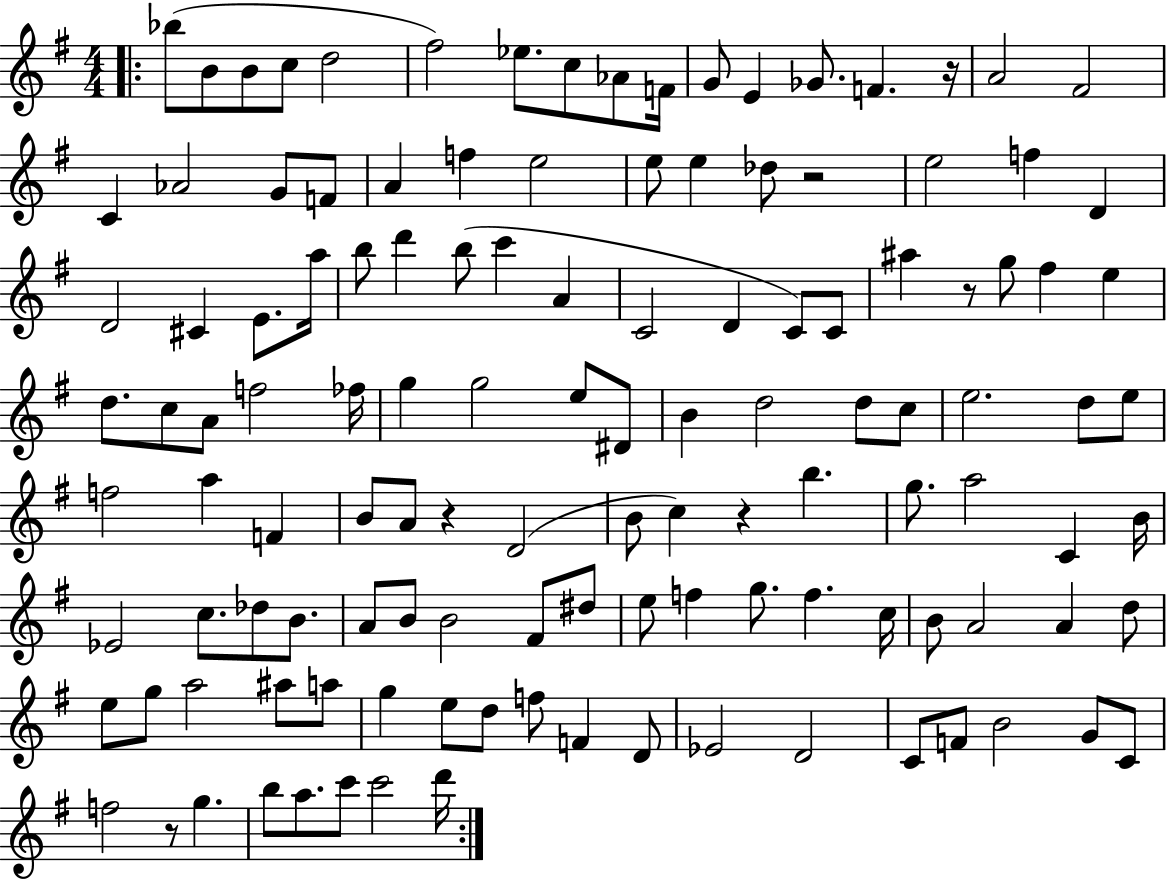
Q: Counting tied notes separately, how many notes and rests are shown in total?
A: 124